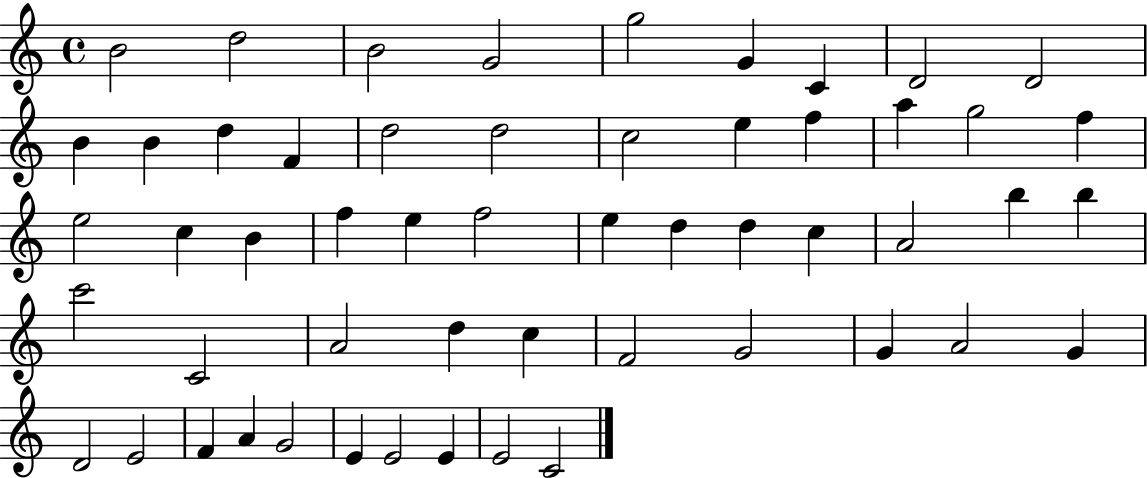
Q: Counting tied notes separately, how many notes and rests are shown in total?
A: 54